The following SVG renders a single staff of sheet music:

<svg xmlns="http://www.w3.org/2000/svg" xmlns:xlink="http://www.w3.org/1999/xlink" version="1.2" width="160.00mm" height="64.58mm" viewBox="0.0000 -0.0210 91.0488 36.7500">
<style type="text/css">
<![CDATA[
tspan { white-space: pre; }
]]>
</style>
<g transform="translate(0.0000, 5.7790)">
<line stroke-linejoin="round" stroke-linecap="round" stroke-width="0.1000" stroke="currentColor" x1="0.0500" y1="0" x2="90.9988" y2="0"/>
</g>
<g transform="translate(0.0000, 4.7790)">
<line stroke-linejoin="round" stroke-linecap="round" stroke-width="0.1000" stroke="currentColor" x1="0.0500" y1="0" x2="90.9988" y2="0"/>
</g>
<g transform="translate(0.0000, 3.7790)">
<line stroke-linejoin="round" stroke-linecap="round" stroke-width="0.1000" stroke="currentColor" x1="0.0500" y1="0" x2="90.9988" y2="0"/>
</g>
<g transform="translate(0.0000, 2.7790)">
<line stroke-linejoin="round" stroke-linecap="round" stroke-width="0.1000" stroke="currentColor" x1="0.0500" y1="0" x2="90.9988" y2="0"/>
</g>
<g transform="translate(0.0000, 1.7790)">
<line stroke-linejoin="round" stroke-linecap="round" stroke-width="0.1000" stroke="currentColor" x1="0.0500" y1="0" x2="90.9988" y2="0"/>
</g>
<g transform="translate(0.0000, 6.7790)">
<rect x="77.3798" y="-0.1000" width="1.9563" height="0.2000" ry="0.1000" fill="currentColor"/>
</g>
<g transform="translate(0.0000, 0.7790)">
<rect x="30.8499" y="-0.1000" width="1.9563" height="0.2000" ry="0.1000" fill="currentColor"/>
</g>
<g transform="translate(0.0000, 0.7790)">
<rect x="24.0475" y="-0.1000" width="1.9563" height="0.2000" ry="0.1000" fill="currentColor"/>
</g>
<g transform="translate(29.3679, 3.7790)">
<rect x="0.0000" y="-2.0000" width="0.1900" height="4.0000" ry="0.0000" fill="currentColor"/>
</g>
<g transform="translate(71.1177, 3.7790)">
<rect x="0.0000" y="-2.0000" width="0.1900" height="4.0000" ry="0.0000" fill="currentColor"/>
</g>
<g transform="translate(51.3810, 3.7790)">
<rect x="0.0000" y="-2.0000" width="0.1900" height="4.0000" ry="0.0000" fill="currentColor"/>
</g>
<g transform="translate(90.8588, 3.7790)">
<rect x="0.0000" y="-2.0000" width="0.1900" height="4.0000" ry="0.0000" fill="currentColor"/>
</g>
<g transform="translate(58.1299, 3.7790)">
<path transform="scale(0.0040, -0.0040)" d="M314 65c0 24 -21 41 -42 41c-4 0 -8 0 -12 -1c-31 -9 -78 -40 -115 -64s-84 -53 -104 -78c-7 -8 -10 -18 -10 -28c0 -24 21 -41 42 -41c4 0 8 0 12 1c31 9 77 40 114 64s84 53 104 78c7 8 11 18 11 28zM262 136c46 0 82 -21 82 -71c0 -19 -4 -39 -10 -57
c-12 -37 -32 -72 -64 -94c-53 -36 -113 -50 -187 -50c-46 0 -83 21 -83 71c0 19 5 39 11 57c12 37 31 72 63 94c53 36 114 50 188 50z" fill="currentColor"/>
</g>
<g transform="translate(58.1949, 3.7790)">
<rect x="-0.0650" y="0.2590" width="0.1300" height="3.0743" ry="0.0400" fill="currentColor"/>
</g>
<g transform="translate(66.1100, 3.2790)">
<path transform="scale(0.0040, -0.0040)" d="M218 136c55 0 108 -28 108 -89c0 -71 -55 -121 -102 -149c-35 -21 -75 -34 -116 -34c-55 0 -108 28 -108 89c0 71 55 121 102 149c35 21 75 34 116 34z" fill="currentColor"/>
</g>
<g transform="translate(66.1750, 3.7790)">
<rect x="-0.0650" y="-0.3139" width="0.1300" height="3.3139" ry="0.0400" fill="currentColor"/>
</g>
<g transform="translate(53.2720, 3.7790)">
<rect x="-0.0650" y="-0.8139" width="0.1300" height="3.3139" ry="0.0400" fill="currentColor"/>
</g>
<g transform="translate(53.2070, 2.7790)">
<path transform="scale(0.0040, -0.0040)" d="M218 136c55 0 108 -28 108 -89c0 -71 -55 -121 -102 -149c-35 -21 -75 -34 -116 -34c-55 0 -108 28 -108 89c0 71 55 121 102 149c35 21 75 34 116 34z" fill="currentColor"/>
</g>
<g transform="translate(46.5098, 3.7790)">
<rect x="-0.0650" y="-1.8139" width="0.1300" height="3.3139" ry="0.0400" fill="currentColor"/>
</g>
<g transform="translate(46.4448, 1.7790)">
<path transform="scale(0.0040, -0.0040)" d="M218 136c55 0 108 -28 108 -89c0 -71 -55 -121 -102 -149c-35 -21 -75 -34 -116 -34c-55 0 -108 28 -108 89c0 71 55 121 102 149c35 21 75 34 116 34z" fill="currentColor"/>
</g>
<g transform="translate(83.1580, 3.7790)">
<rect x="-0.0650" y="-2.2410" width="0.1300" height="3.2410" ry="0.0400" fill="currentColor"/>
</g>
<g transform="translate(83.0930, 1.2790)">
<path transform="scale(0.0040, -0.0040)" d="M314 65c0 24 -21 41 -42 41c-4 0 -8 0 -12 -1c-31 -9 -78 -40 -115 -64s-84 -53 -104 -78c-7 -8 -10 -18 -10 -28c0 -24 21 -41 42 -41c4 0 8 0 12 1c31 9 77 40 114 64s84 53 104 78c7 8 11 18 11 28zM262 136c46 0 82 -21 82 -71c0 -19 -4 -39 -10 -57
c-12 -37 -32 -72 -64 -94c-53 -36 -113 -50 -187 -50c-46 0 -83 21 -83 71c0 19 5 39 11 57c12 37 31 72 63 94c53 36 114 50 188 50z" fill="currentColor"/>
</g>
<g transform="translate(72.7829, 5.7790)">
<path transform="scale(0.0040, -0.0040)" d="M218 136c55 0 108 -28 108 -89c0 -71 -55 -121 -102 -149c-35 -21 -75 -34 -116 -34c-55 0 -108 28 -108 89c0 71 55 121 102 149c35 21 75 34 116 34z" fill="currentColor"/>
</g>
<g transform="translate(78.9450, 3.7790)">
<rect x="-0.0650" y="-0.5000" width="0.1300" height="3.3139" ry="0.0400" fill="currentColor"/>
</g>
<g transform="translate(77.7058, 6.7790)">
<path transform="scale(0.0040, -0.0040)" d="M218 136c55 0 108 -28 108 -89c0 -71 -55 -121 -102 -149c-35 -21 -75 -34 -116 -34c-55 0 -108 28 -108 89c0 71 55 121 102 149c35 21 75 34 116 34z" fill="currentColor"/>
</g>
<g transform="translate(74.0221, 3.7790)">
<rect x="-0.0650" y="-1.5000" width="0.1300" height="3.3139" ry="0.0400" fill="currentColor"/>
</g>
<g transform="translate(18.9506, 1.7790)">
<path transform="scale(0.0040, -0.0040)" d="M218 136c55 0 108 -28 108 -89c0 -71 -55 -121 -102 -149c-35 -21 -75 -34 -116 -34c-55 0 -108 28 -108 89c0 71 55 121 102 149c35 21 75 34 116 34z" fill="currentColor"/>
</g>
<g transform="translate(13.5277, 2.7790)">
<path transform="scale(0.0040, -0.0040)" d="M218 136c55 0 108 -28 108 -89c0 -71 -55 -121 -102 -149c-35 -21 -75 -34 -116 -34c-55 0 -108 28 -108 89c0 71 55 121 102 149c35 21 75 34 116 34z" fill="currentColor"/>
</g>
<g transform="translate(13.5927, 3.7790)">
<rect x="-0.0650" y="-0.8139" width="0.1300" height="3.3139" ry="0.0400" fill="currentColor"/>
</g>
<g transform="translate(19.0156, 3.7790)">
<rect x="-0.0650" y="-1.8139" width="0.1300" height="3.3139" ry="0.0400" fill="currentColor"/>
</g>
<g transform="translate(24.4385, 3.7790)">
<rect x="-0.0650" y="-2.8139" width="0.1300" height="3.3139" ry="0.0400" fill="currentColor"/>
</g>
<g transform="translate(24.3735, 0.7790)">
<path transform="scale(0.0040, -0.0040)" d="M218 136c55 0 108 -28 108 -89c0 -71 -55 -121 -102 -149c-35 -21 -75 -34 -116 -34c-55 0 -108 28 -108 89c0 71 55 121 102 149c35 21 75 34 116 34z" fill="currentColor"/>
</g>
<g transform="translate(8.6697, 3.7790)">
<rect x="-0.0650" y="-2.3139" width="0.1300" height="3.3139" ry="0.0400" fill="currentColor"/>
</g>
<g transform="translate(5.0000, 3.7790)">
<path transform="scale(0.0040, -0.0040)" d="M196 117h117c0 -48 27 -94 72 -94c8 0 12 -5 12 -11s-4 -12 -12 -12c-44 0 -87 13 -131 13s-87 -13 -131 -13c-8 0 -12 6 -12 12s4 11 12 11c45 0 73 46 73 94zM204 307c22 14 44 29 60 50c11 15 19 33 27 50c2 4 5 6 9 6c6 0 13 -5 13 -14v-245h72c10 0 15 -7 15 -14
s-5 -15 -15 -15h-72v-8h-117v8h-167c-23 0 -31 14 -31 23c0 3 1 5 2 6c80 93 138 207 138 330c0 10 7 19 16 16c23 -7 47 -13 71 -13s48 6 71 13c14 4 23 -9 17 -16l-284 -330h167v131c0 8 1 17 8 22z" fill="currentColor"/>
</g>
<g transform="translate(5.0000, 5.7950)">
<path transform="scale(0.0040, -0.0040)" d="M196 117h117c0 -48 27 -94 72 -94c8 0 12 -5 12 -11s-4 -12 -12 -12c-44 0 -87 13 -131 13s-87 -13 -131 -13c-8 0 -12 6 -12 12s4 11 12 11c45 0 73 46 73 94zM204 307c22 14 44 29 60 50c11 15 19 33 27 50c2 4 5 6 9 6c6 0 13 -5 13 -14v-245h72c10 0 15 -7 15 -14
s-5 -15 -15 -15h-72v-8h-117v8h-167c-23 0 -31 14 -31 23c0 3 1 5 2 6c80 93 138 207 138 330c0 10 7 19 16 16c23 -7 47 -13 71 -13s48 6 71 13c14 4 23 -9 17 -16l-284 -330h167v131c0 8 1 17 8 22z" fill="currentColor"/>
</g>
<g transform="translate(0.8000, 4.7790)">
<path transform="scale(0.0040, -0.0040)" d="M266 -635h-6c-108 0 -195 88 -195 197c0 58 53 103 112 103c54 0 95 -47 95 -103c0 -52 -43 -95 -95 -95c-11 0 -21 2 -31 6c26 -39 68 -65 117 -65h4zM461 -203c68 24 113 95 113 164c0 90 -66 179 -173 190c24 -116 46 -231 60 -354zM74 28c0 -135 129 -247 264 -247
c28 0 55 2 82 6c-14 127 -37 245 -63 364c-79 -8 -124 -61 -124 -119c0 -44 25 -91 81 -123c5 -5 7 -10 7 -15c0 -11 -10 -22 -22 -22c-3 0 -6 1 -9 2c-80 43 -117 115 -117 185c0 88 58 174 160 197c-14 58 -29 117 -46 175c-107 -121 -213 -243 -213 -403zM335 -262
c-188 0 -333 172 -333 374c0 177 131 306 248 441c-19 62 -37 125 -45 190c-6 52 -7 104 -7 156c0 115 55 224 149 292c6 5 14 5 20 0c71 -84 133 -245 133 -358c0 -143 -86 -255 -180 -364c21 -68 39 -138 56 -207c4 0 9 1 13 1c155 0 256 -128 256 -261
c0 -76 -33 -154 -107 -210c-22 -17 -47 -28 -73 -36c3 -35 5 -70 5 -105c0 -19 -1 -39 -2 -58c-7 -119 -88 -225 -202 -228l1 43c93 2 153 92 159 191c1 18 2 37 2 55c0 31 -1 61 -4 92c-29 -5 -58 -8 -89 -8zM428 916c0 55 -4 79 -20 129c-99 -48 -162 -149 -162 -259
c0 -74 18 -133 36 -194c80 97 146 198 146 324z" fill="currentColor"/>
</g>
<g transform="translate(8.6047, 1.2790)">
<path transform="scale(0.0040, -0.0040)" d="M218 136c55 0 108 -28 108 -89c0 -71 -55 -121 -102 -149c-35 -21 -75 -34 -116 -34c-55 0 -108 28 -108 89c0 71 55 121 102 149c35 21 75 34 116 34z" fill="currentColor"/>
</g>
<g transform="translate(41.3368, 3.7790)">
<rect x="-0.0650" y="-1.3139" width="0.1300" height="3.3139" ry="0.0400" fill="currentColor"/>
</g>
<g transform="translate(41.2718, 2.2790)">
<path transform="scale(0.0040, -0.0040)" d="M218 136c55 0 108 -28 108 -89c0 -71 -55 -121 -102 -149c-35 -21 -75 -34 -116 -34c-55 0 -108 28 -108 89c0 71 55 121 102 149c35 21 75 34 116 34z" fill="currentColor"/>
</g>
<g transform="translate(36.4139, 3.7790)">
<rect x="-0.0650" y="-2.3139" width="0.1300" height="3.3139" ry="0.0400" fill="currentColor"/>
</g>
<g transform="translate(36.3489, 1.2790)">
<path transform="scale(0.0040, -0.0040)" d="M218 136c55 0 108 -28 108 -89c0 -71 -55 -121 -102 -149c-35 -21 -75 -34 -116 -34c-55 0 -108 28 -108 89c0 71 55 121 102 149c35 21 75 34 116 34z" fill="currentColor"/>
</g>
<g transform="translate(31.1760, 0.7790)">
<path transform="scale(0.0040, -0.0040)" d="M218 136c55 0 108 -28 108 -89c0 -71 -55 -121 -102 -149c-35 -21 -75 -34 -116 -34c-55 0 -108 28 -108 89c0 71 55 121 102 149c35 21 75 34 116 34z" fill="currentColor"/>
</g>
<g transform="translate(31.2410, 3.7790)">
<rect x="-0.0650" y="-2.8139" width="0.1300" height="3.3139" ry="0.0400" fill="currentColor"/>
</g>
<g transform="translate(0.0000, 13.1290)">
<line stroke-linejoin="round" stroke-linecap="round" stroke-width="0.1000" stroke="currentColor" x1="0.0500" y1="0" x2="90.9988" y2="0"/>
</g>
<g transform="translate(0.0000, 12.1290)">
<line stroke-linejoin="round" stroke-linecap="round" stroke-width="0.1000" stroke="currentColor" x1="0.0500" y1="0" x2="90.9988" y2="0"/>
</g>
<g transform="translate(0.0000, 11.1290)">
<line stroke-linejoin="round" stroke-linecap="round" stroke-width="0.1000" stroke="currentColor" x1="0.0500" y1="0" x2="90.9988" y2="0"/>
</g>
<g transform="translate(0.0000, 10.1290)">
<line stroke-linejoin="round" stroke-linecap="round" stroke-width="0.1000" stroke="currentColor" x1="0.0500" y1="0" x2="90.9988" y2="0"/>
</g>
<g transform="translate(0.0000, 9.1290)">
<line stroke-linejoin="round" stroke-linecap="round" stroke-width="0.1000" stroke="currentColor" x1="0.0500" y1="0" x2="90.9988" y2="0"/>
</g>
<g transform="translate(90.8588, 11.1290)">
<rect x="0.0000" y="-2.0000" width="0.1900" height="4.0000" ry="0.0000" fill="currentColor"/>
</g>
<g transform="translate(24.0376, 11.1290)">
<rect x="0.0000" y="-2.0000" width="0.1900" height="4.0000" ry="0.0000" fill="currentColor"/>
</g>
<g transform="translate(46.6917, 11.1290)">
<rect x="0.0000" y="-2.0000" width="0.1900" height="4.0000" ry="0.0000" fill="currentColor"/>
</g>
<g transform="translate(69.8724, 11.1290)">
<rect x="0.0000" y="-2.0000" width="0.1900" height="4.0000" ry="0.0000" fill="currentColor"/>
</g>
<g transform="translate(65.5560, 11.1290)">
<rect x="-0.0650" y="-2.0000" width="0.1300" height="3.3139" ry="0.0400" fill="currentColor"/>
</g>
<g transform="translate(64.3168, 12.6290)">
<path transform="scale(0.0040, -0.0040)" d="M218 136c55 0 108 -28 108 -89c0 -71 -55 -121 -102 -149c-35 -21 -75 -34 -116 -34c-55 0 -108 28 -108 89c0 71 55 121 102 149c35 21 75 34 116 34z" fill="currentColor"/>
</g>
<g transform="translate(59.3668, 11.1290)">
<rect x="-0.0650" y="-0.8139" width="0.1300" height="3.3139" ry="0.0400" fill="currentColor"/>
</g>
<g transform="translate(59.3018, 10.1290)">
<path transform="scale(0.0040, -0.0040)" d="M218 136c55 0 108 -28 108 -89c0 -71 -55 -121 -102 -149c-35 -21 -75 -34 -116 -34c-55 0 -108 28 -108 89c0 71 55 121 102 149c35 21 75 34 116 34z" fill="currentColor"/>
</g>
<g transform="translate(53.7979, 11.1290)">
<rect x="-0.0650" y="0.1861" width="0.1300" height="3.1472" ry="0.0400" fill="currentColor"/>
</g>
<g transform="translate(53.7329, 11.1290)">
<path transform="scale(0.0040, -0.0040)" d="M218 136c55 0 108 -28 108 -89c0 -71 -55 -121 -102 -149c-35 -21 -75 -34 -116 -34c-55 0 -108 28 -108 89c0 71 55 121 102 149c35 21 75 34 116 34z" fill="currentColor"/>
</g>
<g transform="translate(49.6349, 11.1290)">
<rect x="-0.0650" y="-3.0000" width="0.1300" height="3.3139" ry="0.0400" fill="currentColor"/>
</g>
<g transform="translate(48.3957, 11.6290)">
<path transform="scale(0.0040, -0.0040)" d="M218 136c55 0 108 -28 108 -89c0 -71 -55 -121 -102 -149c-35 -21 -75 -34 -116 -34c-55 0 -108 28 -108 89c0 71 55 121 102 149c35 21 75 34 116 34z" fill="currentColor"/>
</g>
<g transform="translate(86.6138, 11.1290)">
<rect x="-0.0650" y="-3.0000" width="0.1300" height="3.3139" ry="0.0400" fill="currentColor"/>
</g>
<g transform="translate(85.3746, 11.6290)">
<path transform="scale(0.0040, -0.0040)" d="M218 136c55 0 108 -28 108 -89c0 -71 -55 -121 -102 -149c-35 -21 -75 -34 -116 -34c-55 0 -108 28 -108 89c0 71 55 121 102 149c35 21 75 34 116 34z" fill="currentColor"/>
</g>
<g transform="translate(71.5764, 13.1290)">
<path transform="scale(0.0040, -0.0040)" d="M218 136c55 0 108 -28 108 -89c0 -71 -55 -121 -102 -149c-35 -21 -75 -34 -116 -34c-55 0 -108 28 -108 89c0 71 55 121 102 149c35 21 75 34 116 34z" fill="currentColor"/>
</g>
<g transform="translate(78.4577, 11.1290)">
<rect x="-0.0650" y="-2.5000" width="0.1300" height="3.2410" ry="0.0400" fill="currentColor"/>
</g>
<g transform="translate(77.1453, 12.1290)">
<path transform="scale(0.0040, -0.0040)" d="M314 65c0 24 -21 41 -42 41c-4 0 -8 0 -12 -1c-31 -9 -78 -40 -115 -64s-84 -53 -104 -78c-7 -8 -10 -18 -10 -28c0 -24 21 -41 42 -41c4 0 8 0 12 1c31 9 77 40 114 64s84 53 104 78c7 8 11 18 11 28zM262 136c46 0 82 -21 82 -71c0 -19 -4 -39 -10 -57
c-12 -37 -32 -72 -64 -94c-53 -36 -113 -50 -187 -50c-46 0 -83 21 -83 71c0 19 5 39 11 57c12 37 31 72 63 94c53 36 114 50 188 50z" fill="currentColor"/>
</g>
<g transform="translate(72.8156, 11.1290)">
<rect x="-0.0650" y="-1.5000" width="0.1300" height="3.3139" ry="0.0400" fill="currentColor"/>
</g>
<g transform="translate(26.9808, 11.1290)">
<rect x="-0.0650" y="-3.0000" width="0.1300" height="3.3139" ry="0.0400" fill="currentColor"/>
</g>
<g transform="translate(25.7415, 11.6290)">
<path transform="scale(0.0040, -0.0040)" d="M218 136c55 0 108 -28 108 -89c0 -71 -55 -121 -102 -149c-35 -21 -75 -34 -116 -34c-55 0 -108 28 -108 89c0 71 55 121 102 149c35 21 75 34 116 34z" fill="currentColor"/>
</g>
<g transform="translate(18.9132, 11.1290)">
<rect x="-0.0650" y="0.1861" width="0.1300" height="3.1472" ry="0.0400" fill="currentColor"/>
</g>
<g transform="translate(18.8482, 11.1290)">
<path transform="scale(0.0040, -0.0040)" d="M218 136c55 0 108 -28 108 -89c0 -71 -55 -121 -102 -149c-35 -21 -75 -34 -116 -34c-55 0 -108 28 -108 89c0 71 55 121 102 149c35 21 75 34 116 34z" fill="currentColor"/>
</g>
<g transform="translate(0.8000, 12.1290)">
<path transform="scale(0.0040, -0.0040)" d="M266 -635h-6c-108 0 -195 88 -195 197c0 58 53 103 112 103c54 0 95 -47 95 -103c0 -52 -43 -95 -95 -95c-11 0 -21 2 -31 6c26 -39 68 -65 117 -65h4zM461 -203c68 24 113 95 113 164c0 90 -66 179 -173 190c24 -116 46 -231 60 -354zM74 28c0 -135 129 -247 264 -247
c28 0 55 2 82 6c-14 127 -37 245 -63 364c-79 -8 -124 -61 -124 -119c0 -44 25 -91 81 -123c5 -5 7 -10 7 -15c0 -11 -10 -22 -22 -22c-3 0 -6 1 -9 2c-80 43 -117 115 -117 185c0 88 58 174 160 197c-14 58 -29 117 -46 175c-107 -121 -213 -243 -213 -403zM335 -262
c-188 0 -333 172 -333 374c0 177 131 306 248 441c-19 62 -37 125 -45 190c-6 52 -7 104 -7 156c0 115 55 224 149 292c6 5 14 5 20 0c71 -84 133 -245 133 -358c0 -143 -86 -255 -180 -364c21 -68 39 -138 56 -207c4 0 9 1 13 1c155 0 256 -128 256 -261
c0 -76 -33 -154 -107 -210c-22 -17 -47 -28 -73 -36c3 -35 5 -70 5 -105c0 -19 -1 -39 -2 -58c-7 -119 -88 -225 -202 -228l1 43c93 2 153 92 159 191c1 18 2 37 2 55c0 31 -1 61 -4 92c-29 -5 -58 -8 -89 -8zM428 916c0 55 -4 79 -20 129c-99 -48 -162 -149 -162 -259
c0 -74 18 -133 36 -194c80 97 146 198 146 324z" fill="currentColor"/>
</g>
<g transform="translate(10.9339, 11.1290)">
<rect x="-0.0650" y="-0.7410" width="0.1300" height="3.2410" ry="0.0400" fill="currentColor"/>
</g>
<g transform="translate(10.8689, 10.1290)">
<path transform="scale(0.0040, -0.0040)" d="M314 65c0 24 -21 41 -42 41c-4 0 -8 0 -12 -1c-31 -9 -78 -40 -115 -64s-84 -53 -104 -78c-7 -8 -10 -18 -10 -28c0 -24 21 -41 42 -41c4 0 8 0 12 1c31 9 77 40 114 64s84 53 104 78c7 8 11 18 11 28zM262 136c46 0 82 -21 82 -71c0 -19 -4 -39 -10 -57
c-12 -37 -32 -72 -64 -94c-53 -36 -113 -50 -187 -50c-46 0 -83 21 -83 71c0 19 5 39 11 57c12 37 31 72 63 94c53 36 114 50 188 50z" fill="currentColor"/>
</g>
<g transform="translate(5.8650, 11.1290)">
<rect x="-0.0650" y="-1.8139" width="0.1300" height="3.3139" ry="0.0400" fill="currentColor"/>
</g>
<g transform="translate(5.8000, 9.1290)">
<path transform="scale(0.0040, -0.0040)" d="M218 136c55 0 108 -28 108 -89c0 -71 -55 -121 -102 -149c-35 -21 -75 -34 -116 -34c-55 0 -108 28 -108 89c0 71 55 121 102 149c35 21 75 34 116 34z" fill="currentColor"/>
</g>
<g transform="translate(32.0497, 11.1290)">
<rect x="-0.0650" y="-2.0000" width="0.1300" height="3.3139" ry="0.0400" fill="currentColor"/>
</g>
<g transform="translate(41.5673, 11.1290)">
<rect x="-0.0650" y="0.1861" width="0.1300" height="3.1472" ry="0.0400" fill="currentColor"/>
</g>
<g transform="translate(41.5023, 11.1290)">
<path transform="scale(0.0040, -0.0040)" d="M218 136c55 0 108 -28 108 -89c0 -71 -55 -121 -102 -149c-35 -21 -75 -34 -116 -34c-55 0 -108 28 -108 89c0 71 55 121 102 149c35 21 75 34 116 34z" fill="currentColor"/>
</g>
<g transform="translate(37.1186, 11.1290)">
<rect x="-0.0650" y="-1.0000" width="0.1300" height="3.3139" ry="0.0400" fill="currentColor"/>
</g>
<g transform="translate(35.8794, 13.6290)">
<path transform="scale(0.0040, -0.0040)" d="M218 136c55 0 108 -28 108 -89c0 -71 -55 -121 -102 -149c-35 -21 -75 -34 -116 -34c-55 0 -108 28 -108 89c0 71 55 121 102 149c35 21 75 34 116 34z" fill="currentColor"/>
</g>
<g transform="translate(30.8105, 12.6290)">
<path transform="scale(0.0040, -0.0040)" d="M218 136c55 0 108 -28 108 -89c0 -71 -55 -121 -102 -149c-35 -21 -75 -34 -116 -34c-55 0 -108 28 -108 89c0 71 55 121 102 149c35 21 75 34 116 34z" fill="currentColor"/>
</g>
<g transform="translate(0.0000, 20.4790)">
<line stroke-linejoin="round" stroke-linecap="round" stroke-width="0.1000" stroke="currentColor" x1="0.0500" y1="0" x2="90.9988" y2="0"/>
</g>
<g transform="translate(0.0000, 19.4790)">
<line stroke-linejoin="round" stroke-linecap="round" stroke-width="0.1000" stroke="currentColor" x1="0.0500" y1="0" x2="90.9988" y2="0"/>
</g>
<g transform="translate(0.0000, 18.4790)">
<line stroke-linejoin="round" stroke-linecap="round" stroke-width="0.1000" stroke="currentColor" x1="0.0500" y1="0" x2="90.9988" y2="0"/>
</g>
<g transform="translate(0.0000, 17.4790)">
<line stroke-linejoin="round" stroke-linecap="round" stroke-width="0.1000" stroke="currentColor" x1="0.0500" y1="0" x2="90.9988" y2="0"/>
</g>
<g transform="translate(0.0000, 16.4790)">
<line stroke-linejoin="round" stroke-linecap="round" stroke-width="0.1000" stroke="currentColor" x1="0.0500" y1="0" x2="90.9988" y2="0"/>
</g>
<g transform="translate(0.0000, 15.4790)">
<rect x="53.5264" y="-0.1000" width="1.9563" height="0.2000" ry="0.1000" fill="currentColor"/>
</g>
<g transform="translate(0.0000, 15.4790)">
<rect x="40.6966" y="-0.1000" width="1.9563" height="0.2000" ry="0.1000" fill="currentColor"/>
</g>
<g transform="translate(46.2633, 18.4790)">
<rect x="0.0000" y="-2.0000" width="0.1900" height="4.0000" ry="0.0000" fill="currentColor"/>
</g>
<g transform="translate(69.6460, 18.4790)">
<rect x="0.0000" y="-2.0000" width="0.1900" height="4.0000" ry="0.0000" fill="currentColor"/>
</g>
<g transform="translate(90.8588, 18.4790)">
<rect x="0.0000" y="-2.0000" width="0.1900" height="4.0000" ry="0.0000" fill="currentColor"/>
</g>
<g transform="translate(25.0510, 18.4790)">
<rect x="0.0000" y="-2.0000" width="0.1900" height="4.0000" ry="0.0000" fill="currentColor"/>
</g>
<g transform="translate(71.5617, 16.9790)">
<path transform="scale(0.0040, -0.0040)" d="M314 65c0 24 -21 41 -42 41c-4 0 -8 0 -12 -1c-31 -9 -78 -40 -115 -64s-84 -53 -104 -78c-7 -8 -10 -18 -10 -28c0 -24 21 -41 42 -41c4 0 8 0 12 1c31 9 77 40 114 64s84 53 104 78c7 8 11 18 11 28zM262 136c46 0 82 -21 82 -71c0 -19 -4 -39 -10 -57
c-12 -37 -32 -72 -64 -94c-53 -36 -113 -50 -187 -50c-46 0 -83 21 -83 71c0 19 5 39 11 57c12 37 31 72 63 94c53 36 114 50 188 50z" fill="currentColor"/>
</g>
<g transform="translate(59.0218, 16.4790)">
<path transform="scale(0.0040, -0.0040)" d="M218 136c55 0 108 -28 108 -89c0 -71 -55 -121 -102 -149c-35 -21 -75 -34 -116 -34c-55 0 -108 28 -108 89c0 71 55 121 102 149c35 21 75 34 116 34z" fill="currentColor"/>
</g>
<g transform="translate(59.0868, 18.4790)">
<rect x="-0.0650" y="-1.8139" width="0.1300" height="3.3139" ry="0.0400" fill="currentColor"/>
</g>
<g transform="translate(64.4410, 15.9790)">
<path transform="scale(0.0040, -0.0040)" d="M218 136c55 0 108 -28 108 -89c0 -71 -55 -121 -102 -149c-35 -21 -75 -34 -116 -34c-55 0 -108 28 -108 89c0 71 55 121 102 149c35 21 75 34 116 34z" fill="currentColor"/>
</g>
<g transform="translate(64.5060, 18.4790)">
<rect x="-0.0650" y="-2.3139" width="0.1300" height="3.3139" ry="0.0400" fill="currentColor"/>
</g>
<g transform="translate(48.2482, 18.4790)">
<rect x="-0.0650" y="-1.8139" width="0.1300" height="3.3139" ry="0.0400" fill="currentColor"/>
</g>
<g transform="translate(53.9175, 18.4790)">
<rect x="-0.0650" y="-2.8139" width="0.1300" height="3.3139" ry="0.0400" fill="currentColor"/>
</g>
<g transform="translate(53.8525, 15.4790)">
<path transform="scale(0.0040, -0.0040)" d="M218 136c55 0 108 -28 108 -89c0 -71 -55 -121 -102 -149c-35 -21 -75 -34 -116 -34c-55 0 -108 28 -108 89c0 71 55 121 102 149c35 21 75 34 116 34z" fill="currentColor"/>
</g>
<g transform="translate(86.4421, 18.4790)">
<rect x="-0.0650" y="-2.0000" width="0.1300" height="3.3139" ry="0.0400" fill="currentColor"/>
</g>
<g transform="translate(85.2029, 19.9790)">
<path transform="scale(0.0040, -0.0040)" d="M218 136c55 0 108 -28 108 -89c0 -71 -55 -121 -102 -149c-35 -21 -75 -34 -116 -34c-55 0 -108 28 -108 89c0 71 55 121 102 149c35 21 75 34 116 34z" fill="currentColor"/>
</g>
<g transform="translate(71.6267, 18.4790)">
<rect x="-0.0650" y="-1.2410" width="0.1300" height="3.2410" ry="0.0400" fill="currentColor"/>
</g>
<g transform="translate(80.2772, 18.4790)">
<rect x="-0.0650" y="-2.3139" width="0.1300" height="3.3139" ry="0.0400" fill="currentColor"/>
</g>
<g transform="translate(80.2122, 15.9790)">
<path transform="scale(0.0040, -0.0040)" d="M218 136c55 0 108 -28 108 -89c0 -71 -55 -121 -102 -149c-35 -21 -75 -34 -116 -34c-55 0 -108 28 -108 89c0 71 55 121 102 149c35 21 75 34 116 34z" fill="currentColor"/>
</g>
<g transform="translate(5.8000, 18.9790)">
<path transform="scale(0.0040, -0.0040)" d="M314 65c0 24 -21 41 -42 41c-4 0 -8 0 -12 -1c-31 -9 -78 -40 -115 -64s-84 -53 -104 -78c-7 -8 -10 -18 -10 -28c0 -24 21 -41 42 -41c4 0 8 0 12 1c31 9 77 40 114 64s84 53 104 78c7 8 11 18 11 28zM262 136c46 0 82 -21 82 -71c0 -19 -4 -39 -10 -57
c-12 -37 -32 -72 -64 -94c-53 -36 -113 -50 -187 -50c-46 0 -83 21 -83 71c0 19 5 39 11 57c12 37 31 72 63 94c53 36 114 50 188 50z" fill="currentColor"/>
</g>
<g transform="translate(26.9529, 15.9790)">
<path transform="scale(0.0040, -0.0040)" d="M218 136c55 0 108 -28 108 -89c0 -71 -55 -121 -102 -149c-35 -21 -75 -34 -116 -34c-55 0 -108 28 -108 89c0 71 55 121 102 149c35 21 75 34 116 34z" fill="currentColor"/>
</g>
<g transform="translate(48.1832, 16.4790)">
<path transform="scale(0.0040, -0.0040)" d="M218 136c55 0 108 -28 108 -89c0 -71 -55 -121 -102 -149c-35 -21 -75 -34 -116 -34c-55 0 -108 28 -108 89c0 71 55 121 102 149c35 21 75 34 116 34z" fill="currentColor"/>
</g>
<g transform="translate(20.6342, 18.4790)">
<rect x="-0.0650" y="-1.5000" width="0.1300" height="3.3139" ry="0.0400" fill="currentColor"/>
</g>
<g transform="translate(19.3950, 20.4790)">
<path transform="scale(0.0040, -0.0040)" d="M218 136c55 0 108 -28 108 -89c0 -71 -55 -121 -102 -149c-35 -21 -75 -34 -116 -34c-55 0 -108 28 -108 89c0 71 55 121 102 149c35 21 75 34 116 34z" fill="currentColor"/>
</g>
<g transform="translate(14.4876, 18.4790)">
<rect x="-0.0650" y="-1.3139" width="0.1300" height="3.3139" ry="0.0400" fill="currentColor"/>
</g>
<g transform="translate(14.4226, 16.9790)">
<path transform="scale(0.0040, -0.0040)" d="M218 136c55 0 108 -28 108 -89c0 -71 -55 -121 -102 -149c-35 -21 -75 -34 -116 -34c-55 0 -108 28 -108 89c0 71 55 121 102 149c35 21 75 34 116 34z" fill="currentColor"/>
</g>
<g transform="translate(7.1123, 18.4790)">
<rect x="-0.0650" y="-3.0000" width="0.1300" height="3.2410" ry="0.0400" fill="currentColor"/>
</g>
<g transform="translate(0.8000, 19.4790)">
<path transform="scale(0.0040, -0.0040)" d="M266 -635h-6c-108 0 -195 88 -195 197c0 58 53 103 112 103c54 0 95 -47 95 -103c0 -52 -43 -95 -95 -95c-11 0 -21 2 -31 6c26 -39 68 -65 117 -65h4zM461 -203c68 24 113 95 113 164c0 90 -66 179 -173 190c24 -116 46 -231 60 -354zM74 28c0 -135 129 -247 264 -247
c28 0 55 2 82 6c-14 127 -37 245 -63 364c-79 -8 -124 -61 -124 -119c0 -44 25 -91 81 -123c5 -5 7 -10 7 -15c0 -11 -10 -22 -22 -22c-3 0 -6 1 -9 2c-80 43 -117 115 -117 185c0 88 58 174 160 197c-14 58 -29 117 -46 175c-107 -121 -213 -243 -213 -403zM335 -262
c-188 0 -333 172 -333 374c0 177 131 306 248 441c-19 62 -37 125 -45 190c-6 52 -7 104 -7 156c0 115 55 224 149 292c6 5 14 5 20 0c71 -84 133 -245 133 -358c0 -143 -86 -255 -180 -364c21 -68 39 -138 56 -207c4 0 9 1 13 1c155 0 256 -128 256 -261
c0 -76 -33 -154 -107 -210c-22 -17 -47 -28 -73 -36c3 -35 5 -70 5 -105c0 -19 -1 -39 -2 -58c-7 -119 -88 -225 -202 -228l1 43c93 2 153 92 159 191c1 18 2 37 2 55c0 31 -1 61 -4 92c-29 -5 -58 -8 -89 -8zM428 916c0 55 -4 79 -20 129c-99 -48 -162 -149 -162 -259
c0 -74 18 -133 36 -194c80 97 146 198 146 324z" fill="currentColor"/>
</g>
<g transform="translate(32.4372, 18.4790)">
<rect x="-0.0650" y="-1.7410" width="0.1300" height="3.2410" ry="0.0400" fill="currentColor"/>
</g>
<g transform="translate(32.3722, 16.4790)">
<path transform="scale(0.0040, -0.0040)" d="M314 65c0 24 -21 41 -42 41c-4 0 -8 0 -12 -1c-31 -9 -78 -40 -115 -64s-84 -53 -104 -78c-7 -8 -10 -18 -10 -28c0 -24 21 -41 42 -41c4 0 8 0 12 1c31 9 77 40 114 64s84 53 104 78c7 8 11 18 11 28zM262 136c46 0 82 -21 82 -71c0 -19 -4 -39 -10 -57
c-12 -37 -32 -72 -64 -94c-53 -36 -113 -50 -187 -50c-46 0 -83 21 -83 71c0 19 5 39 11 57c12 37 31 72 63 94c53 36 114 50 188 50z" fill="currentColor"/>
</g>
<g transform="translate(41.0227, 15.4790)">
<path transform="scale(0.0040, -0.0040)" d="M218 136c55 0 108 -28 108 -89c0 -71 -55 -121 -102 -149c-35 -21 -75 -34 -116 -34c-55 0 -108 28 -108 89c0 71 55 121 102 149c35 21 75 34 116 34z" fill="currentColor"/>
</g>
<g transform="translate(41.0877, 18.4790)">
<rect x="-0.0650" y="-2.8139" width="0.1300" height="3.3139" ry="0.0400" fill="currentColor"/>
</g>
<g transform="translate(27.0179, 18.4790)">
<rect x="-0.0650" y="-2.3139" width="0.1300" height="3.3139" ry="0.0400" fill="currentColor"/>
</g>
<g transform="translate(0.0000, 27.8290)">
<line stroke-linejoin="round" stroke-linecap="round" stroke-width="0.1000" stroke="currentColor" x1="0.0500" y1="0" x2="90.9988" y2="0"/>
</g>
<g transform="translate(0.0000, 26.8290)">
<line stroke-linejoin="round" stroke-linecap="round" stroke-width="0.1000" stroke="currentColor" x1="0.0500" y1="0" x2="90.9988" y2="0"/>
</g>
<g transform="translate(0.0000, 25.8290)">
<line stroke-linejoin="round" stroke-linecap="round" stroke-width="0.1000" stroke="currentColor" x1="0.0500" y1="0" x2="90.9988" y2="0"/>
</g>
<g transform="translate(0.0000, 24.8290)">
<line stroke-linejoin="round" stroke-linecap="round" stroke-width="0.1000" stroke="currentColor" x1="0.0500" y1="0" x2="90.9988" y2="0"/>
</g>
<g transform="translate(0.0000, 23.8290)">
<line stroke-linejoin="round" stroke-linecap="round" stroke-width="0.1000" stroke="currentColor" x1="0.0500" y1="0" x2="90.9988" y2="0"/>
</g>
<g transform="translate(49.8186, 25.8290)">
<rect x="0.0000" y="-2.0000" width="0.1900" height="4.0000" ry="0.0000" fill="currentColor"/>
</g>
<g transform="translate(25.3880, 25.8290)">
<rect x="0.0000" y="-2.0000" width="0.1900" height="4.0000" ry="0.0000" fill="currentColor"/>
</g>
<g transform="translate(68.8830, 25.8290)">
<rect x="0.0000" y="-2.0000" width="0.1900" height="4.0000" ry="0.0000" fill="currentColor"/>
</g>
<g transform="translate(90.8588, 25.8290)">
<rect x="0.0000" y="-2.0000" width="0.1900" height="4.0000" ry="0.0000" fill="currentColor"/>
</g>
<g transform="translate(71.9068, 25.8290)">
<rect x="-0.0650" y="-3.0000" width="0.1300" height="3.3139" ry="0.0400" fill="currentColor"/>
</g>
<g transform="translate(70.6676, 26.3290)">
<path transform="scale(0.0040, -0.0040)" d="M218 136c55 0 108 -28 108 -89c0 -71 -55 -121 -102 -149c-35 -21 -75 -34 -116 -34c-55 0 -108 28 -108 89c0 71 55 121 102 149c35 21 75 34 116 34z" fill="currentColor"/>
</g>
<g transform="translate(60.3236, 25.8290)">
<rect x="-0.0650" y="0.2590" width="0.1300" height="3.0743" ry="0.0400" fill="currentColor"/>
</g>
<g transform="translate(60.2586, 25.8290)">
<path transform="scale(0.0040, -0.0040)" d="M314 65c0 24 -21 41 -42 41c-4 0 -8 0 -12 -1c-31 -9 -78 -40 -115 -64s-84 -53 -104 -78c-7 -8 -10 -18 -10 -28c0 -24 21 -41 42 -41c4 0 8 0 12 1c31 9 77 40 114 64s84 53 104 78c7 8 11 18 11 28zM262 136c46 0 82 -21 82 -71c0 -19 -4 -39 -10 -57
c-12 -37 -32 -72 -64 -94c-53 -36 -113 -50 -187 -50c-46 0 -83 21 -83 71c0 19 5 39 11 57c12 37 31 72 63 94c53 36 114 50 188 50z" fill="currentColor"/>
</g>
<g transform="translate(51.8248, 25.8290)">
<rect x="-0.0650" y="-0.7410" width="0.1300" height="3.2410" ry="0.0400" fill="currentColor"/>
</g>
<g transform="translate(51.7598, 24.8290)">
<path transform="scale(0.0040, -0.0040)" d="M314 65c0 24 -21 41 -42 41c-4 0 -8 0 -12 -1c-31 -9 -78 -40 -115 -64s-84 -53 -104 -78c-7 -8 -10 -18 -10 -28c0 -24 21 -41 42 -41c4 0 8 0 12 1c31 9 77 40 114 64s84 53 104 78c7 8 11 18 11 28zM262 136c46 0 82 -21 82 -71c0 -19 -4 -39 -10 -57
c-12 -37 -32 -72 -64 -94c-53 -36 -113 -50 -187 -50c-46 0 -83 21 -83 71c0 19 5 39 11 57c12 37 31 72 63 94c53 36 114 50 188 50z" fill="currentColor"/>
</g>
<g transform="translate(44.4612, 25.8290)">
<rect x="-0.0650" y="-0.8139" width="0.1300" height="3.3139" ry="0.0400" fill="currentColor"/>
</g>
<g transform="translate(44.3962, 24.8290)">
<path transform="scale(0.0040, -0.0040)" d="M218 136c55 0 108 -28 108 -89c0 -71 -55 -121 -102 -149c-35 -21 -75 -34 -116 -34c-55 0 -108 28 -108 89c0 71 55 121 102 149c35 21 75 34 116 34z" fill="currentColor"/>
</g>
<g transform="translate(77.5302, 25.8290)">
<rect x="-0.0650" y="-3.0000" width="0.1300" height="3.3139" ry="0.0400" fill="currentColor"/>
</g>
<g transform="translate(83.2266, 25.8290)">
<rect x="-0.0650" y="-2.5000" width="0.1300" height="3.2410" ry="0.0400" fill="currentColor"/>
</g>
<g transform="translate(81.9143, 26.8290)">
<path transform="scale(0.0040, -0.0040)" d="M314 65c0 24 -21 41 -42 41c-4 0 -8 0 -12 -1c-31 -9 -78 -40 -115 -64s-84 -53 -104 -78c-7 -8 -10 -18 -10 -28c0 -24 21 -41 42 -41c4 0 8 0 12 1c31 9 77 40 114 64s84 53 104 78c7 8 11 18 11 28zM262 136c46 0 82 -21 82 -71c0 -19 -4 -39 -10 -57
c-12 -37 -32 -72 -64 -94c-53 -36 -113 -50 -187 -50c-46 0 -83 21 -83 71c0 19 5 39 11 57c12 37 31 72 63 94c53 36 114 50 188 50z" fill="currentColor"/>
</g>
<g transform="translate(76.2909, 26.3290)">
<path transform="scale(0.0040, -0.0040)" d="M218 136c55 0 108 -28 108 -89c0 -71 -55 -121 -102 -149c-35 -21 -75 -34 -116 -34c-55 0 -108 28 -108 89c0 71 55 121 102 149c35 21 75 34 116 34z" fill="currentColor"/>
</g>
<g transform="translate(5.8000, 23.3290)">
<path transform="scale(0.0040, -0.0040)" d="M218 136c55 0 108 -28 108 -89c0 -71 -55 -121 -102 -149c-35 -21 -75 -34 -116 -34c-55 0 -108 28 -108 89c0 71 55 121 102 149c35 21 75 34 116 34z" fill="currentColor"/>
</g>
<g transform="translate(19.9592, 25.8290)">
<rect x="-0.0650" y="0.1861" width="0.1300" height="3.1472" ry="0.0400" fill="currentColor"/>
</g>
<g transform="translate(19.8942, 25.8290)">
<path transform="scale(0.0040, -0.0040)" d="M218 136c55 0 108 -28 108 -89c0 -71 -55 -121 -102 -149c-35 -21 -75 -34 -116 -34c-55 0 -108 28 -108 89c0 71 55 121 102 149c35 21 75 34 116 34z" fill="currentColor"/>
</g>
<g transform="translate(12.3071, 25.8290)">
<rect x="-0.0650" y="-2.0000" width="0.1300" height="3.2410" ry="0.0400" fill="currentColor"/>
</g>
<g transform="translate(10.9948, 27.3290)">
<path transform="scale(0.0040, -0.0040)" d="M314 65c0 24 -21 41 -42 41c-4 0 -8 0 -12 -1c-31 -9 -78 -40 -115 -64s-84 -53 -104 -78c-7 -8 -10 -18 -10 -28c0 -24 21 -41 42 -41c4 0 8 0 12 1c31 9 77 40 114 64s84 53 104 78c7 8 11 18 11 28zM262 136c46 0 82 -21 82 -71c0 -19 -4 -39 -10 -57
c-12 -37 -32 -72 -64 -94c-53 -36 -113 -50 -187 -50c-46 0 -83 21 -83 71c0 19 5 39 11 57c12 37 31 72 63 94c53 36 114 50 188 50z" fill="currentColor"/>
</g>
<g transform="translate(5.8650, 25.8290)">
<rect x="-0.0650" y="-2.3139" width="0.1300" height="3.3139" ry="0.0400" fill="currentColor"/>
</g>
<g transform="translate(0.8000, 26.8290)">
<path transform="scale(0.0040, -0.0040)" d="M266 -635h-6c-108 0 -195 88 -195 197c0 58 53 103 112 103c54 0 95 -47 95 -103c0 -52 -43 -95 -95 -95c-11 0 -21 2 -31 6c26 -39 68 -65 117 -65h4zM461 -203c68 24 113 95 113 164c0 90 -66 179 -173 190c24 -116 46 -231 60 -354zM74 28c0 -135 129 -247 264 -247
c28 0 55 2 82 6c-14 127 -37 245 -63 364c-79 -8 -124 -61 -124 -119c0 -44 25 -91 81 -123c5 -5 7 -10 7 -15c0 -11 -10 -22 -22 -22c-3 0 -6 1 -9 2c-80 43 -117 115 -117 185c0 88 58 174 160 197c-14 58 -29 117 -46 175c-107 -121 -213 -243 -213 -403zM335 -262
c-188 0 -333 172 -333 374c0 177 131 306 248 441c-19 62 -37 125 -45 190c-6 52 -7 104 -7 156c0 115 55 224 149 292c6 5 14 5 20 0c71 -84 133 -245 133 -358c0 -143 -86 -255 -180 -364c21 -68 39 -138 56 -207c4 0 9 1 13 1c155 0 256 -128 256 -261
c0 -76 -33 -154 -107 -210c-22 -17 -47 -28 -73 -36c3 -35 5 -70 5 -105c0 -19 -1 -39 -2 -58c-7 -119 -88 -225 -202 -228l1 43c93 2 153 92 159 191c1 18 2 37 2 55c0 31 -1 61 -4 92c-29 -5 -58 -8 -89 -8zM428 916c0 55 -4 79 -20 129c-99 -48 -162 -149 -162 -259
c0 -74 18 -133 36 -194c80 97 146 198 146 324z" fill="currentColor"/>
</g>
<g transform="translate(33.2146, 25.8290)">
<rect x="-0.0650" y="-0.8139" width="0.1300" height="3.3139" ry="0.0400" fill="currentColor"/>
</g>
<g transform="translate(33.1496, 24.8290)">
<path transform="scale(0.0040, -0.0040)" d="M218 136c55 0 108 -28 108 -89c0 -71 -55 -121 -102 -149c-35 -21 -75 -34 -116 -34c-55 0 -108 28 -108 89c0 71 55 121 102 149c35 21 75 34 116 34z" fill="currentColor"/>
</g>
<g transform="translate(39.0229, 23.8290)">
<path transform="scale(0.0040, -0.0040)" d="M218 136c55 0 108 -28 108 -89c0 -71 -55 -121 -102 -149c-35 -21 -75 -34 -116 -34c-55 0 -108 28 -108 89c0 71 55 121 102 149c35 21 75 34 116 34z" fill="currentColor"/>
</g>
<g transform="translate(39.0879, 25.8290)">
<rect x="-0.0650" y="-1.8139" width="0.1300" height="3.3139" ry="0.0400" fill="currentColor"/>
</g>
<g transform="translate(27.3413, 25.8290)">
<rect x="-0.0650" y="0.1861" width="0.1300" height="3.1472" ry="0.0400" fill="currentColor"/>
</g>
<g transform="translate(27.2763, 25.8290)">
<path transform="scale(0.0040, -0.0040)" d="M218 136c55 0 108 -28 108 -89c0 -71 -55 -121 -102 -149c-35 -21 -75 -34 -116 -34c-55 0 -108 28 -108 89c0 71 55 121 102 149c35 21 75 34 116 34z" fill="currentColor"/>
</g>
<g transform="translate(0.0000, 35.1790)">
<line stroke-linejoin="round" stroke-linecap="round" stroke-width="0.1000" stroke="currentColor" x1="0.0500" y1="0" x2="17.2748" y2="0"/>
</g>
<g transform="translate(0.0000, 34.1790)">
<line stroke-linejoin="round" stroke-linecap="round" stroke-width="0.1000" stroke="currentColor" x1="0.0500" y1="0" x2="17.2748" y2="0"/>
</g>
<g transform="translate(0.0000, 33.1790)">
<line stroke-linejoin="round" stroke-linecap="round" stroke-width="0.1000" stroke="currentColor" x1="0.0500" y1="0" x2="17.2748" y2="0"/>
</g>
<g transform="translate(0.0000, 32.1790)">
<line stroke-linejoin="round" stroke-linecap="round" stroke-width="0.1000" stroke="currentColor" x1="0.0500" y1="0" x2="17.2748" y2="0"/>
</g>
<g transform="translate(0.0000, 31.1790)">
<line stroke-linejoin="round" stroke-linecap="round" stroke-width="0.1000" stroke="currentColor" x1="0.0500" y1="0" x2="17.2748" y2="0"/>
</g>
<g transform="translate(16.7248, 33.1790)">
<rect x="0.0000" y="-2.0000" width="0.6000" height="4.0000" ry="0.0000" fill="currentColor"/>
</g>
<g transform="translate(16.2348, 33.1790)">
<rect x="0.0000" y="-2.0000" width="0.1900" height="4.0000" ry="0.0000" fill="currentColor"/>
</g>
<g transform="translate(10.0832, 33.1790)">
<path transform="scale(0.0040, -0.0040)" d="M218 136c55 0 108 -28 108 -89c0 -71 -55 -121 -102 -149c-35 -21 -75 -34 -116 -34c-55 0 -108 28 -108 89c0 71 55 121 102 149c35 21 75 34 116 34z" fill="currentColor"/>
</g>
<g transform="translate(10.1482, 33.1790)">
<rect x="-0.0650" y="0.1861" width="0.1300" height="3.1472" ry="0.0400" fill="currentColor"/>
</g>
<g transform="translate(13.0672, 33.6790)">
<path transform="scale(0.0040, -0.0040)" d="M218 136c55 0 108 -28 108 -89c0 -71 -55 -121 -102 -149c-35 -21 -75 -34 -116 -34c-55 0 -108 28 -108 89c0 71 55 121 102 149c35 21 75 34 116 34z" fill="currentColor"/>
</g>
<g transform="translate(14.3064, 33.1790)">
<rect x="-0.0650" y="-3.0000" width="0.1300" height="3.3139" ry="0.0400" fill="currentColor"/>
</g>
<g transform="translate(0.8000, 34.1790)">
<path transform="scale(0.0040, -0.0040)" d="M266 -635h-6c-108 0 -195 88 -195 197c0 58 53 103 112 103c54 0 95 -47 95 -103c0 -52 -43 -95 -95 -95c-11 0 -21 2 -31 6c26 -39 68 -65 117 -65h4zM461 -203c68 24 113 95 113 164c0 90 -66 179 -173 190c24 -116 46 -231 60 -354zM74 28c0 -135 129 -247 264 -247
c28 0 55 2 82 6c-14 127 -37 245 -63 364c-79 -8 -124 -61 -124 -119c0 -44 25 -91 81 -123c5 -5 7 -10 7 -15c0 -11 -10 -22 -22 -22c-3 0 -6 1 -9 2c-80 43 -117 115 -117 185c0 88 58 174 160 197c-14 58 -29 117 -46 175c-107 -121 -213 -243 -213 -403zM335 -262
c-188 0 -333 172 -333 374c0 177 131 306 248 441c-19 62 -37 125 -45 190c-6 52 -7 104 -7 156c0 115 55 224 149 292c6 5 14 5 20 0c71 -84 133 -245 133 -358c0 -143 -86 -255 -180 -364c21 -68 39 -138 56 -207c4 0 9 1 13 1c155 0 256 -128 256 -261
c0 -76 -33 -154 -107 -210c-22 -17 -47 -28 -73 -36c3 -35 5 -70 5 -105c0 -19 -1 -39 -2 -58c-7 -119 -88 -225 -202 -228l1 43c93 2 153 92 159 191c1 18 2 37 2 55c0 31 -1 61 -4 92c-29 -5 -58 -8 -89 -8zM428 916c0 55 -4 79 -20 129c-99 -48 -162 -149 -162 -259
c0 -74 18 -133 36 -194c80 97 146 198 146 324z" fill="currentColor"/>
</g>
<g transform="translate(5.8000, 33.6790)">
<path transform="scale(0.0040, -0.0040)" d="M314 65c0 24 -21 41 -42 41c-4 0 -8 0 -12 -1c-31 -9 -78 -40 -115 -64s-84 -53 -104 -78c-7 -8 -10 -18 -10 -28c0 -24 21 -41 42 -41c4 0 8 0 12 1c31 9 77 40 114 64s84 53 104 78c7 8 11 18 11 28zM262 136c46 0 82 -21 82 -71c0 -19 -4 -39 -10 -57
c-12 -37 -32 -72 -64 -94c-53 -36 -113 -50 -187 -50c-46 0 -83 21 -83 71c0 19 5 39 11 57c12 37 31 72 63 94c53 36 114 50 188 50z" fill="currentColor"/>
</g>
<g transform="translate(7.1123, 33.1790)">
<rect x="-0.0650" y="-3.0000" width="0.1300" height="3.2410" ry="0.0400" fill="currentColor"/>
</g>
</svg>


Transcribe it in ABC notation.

X:1
T:
M:4/4
L:1/8
K:C
g2 d2 f2 a2 | a2 g2 e2 f2 | d2 B4 c2 | E2 C2 g4 |
f2 d4 B2 | A2 F2 D2 B2 | A2 B2 d2 F2 | E2 G4 A2 |
A4 e2 E2 | g2 f4 a2 | f2 a2 f2 g2 | e4 g2 F2 |
g2 F4 B2 | B2 d2 f2 d2 | d4 B4 | A2 A2 G4 |
A4 B2 A2 |]